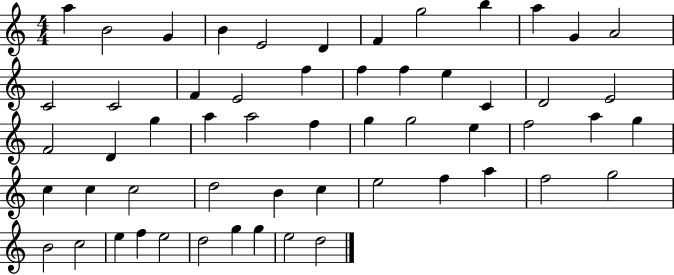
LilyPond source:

{
  \clef treble
  \numericTimeSignature
  \time 4/4
  \key c \major
  a''4 b'2 g'4 | b'4 e'2 d'4 | f'4 g''2 b''4 | a''4 g'4 a'2 | \break c'2 c'2 | f'4 e'2 f''4 | f''4 f''4 e''4 c'4 | d'2 e'2 | \break f'2 d'4 g''4 | a''4 a''2 f''4 | g''4 g''2 e''4 | f''2 a''4 g''4 | \break c''4 c''4 c''2 | d''2 b'4 c''4 | e''2 f''4 a''4 | f''2 g''2 | \break b'2 c''2 | e''4 f''4 e''2 | d''2 g''4 g''4 | e''2 d''2 | \break \bar "|."
}